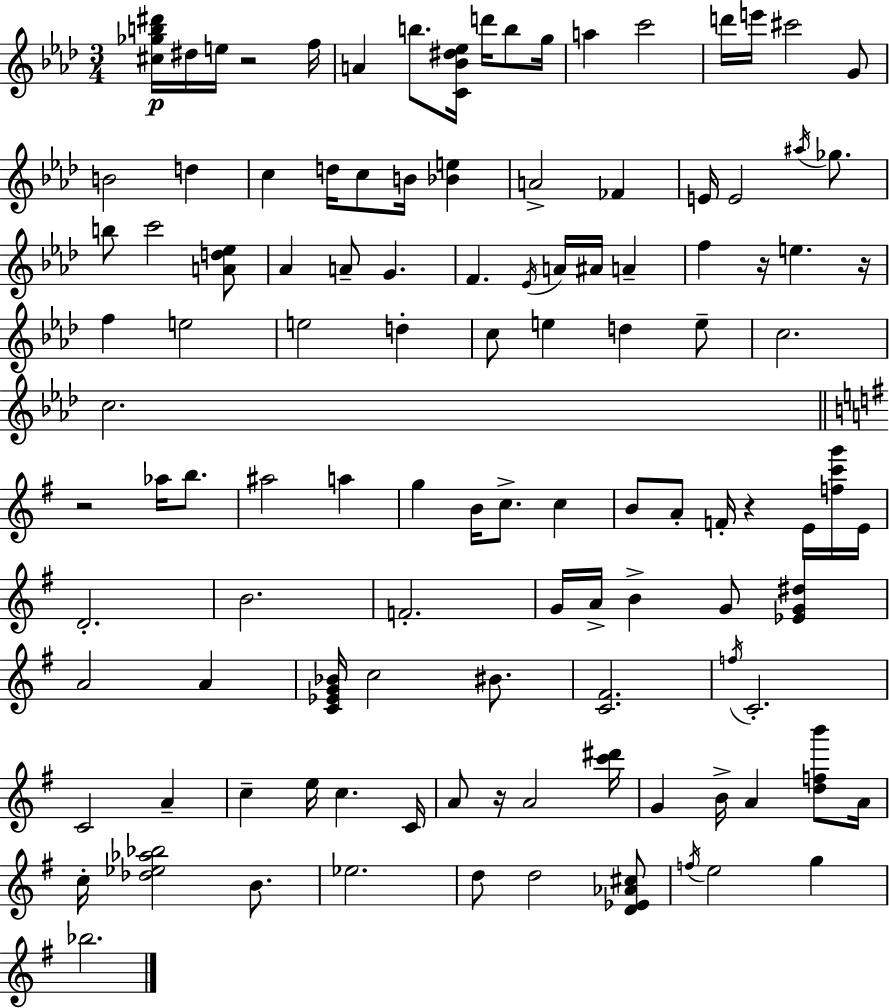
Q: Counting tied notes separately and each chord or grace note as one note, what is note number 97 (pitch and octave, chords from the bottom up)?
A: C5